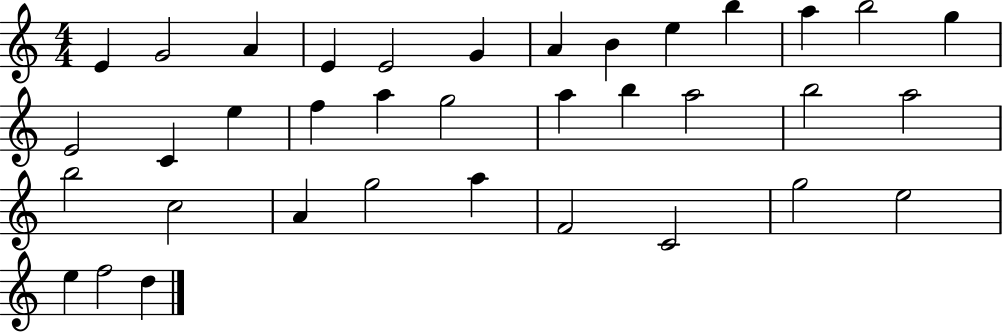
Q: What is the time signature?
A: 4/4